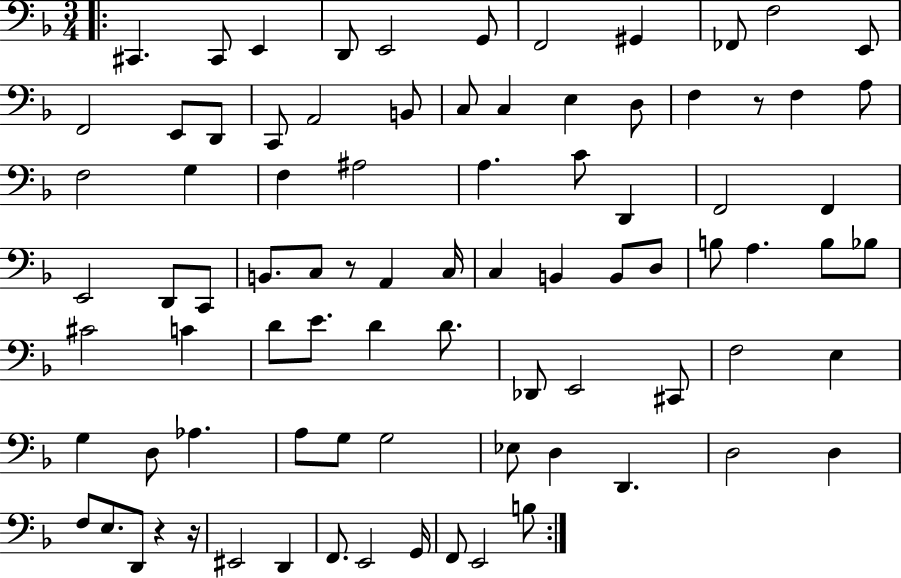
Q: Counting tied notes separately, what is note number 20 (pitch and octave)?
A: E3